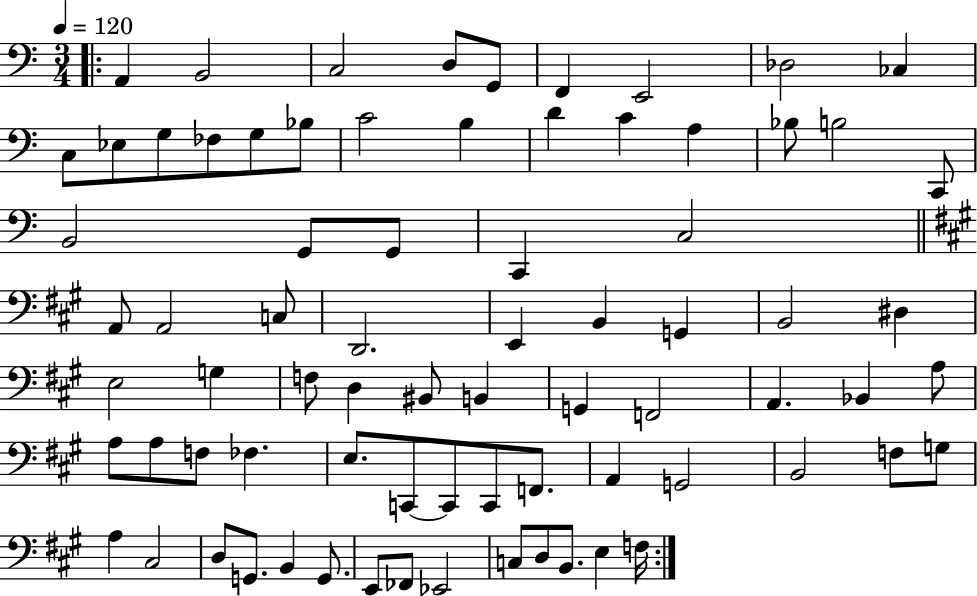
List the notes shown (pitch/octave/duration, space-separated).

A2/q B2/h C3/h D3/e G2/e F2/q E2/h Db3/h Cb3/q C3/e Eb3/e G3/e Fb3/e G3/e Bb3/e C4/h B3/q D4/q C4/q A3/q Bb3/e B3/h C2/e B2/h G2/e G2/e C2/q C3/h A2/e A2/h C3/e D2/h. E2/q B2/q G2/q B2/h D#3/q E3/h G3/q F3/e D3/q B#2/e B2/q G2/q F2/h A2/q. Bb2/q A3/e A3/e A3/e F3/e Fb3/q. E3/e. C2/e C2/e C2/e F2/e. A2/q G2/h B2/h F3/e G3/e A3/q C#3/h D3/e G2/e. B2/q G2/e. E2/e Fb2/e Eb2/h C3/e D3/e B2/e. E3/q F3/s